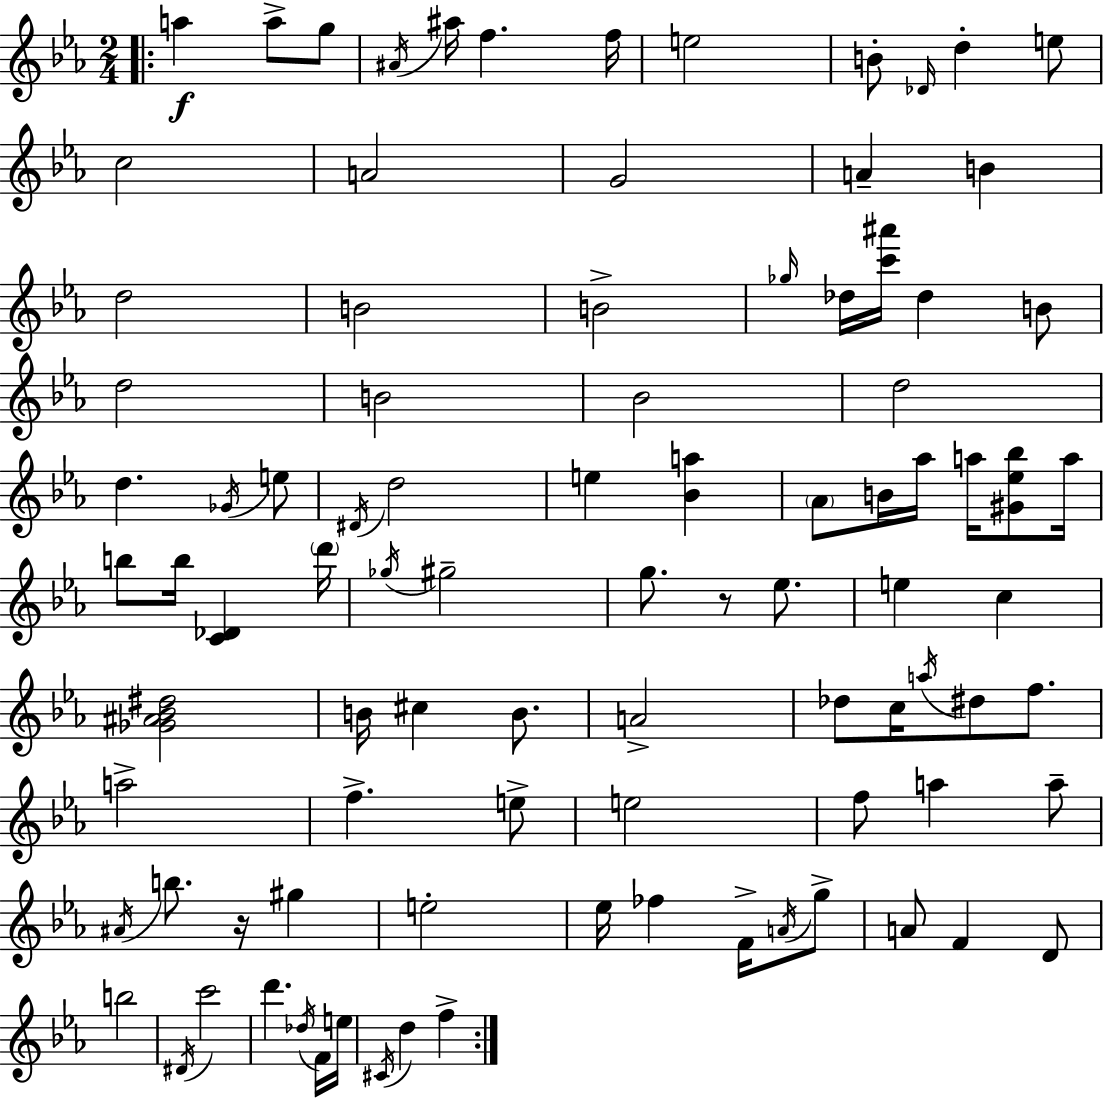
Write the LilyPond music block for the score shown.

{
  \clef treble
  \numericTimeSignature
  \time 2/4
  \key c \minor
  \repeat volta 2 { \bar ".|:" a''4\f a''8-> g''8 | \acciaccatura { ais'16 } ais''16 f''4. f''16 | e''2 | b'8-. \grace { des'16 } d''4-. e''8 | \break c''2 | a'2 | g'2 | a'4-- b'4 | \break d''2 | b'2 | b'2-> | \grace { ges''16 } des''16 <c''' ais'''>16 des''4 b'8 | \break d''2 | b'2 | bes'2 | d''2 | \break d''4. \acciaccatura { ges'16 } e''8 | \acciaccatura { dis'16 } d''2 | e''4 <bes' a''>4 | \parenthesize aes'8 b'16 aes''16 a''16 <gis' ees'' bes''>8 a''16 | \break b''8 b''16 <c' des'>4 \parenthesize d'''16 | \acciaccatura { ges''16 } gis''2-- | g''8. r8 ees''8. | e''4 c''4 | \break <ges' ais' bes' dis''>2 | b'16 cis''4 b'8. | a'2-> | des''8 c''16 \acciaccatura { a''16 } dis''8 f''8. | \break a''2-> | f''4.-> e''8-> | e''2 | f''8 a''4 a''8-- | \break \acciaccatura { ais'16 } b''8. r16 gis''4 | e''2-. | ees''16 fes''4 f'16-> \acciaccatura { a'16 } g''8-> | a'8 f'4 d'8 | \break b''2 | \acciaccatura { dis'16 } c'''2 | d'''4. \acciaccatura { des''16 } f'16 e''16 | \acciaccatura { cis'16 } d''4 f''4-> | \break }
}